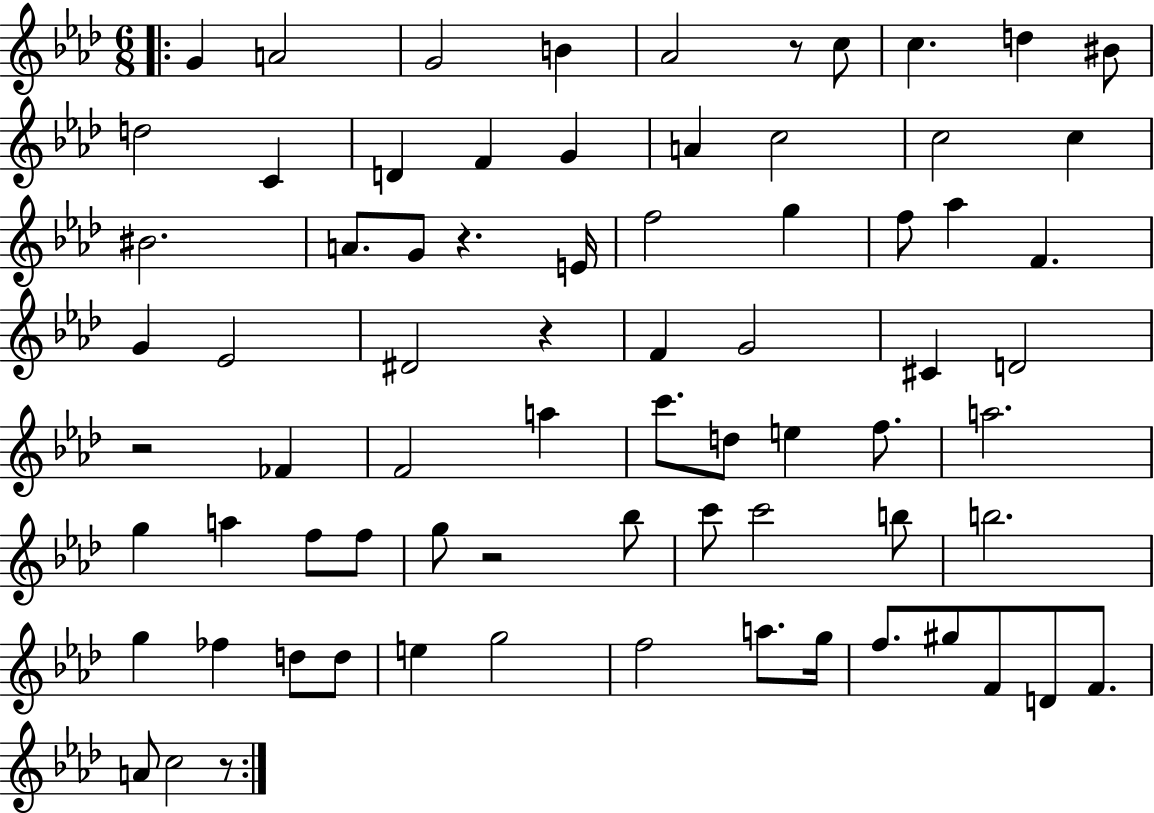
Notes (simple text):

G4/q A4/h G4/h B4/q Ab4/h R/e C5/e C5/q. D5/q B#4/e D5/h C4/q D4/q F4/q G4/q A4/q C5/h C5/h C5/q B#4/h. A4/e. G4/e R/q. E4/s F5/h G5/q F5/e Ab5/q F4/q. G4/q Eb4/h D#4/h R/q F4/q G4/h C#4/q D4/h R/h Fb4/q F4/h A5/q C6/e. D5/e E5/q F5/e. A5/h. G5/q A5/q F5/e F5/e G5/e R/h Bb5/e C6/e C6/h B5/e B5/h. G5/q Fb5/q D5/e D5/e E5/q G5/h F5/h A5/e. G5/s F5/e. G#5/e F4/e D4/e F4/e. A4/e C5/h R/e